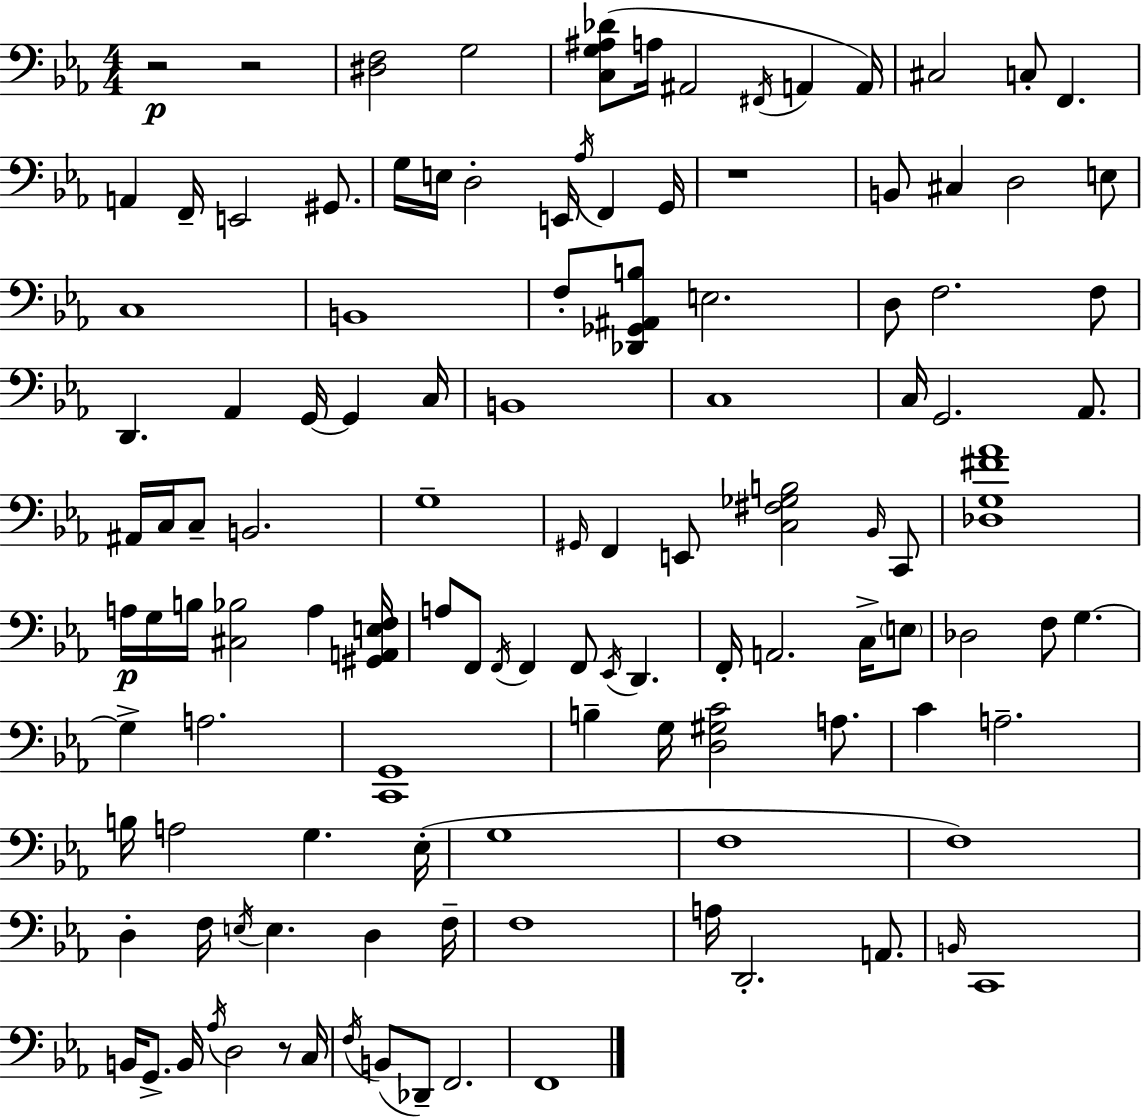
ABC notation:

X:1
T:
M:4/4
L:1/8
K:Cm clef=bass
!p!z4 z4 | [^D,F,]4 G,4 | ([C,G,^A,_D] =A,/2 ^A,,4 {/^F,,/2} =A,,2 =A,,/2) | ^C,4 .=C, F,,3 |
=A,,2 !tenuto!F,,/2 =E,,4 ^G,,3/2 | G,/2 =E,/2 .D,4 =E,,/2 {/A,/2} F,,2 G,,/2 | z8 | =B,, ^C,2 D,4 =E, |
C,8 | =B,,8 | .F, [_D,,_G,,^A,,=B,] =E,6 | D, F,6 F, |
D,,3 A,,2 G,,/2- G,,2 C,/2 | =B,,8 | C,8 | C,/2 G,,6 A,,3/2 |
^A,,/2 C,/2 !tenuto!C, =B,,6 | !tenuto!G,8 | {^G,,/2} F,,2 =E,, [C,^F,_G,=B,]4 {_B,,/2} C,, | [_D,G,^FA]8 |
!p!=A,/2 G,/2 =B,/2 [^C,_B,]4 =A,2 [^G,,=A,,=E,F,]/2 | =A, F,, {/F,,/2} F,,2 F,, {/E,,/2} D,,3 | .F,,/2 =A,,6 !accent!C,/2 =E, | _D,4 F, G,3- |
!accent!G,2 =A,6 | [C,,G,,]8 | !tenuto!=B,2 G,/2 [D,^G,C]4 =A,3/2 | C2 !tenuto!=A,6 |
=B,/2 =A,4 G,3 (.E,/2 | G,8 | F,8 | F,8) |
.D,2 F,/2 {/=E,/2} =E,3 D,2 !tenuto!F,/2 | F,8 | =A,/2 .D,,6 =A,,3/2 | {=B,,/2} C,,8 |
=B,,/2 !accent!G,,3/2 =B,,/2 {/A,/2} D,4 z C,/2 | {/F,/2} (=B,, !tenuto!_D,,) F,,6 | F,,8 |]